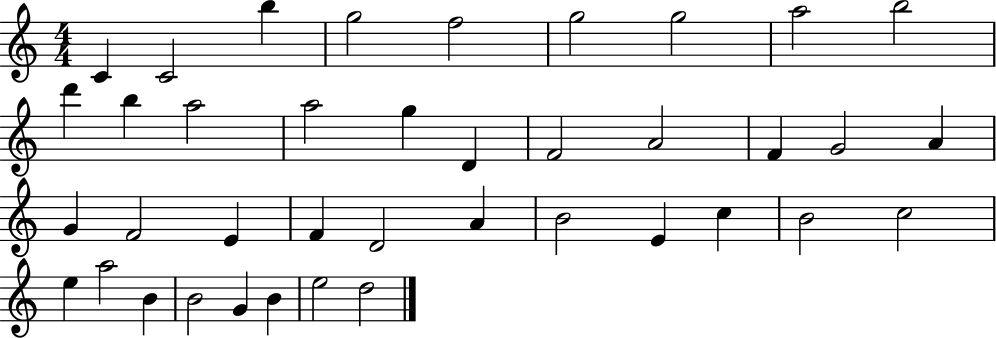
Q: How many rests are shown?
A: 0